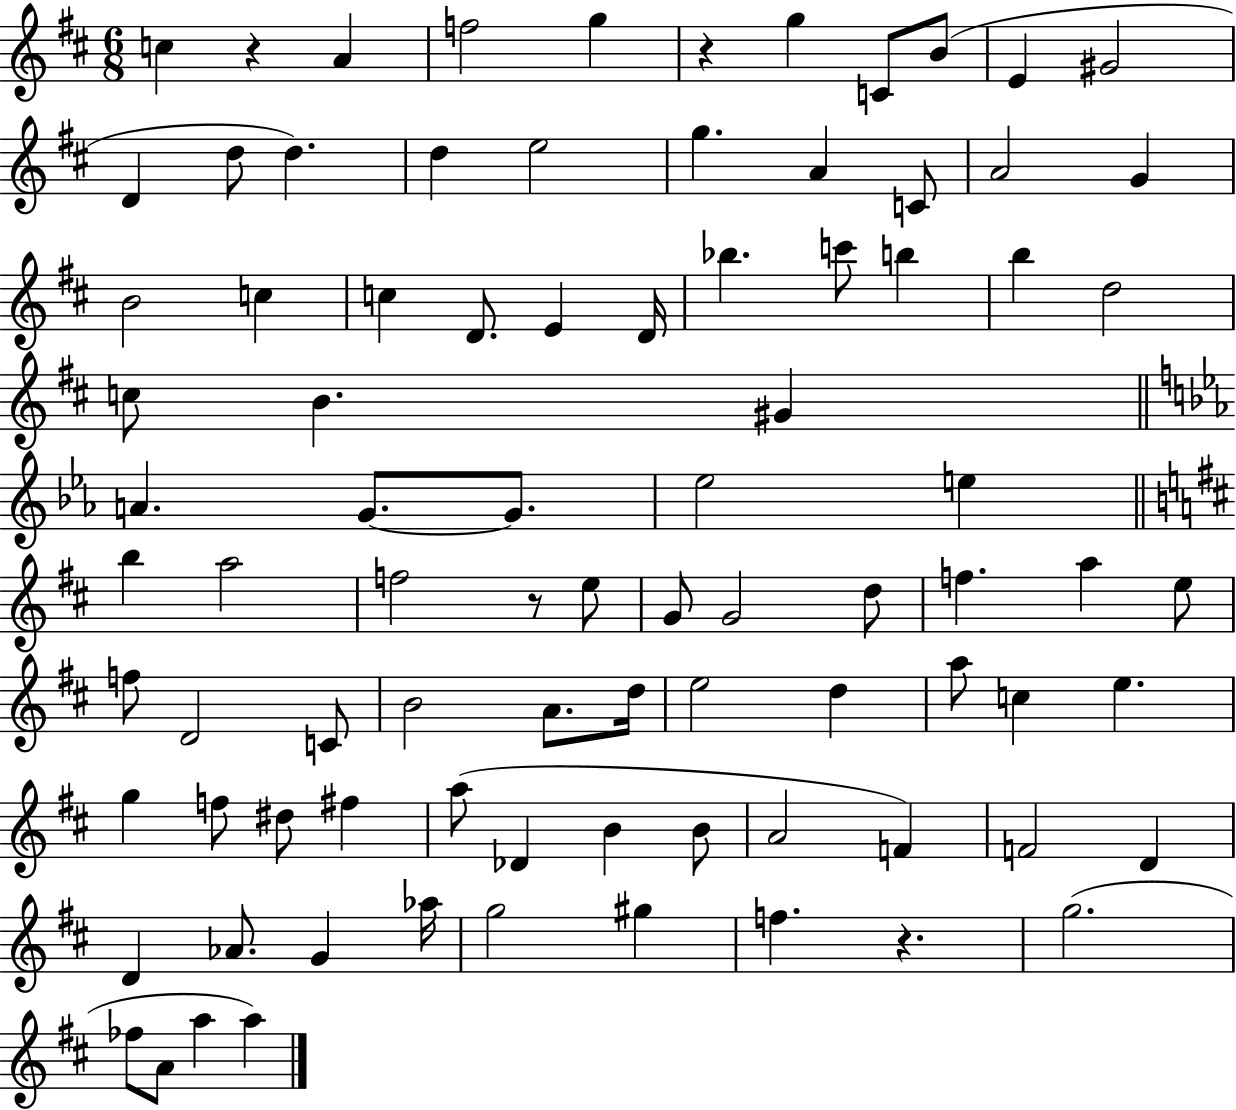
C5/q R/q A4/q F5/h G5/q R/q G5/q C4/e B4/e E4/q G#4/h D4/q D5/e D5/q. D5/q E5/h G5/q. A4/q C4/e A4/h G4/q B4/h C5/q C5/q D4/e. E4/q D4/s Bb5/q. C6/e B5/q B5/q D5/h C5/e B4/q. G#4/q A4/q. G4/e. G4/e. Eb5/h E5/q B5/q A5/h F5/h R/e E5/e G4/e G4/h D5/e F5/q. A5/q E5/e F5/e D4/h C4/e B4/h A4/e. D5/s E5/h D5/q A5/e C5/q E5/q. G5/q F5/e D#5/e F#5/q A5/e Db4/q B4/q B4/e A4/h F4/q F4/h D4/q D4/q Ab4/e. G4/q Ab5/s G5/h G#5/q F5/q. R/q. G5/h. Fb5/e A4/e A5/q A5/q